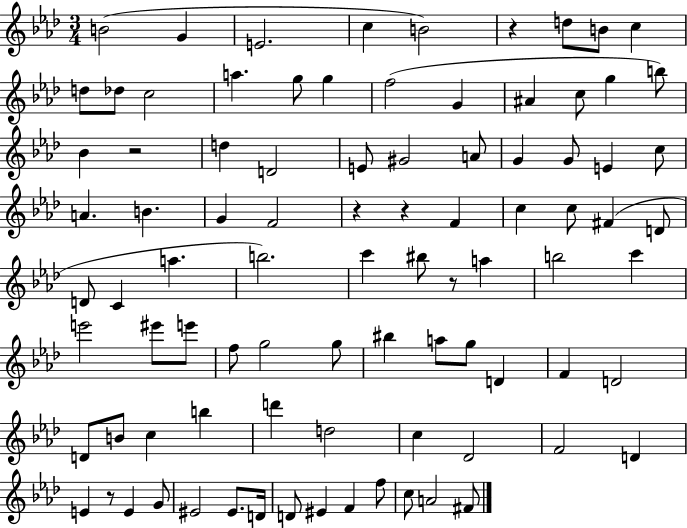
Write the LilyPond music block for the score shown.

{
  \clef treble
  \numericTimeSignature
  \time 3/4
  \key aes \major
  b'2( g'4 | e'2. | c''4 b'2) | r4 d''8 b'8 c''4 | \break d''8 des''8 c''2 | a''4. g''8 g''4 | f''2( g'4 | ais'4 c''8 g''4 b''8) | \break bes'4 r2 | d''4 d'2 | e'8 gis'2 a'8 | g'4 g'8 e'4 c''8 | \break a'4. b'4. | g'4 f'2 | r4 r4 f'4 | c''4 c''8 fis'4( d'8 | \break d'8 c'4 a''4. | b''2.) | c'''4 bis''8 r8 a''4 | b''2 c'''4 | \break e'''2 eis'''8 e'''8 | f''8 g''2 g''8 | bis''4 a''8 g''8 d'4 | f'4 d'2 | \break d'8 b'8 c''4 b''4 | d'''4 d''2 | c''4 des'2 | f'2 d'4 | \break e'4 r8 e'4 g'8 | eis'2 eis'8. d'16 | d'8 eis'4 f'4 f''8 | c''8 a'2 fis'8 | \break \bar "|."
}